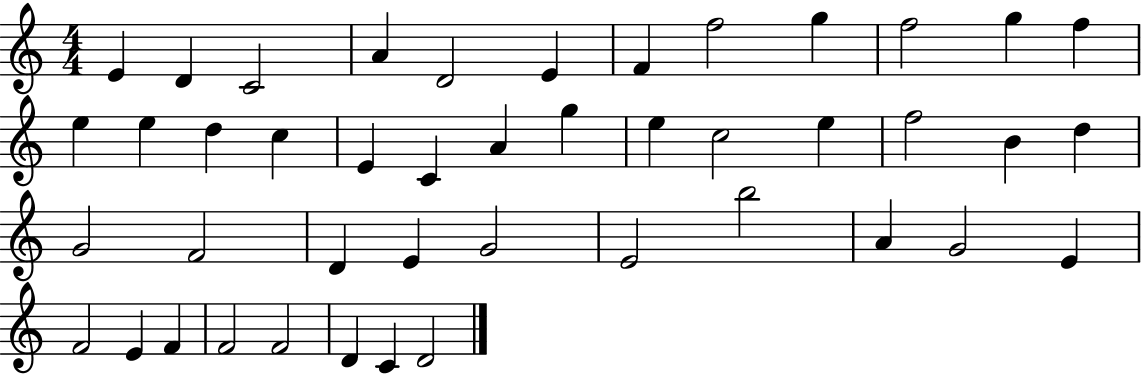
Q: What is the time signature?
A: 4/4